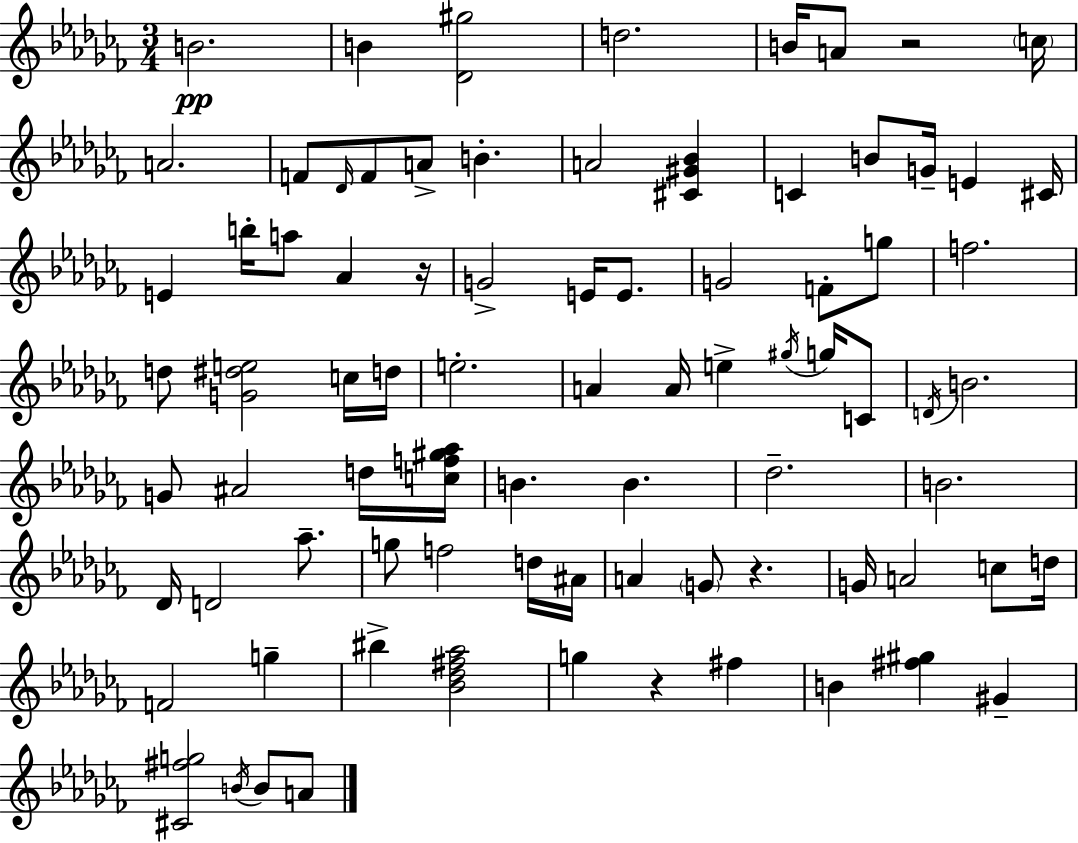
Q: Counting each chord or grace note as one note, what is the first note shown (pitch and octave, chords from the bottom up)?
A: B4